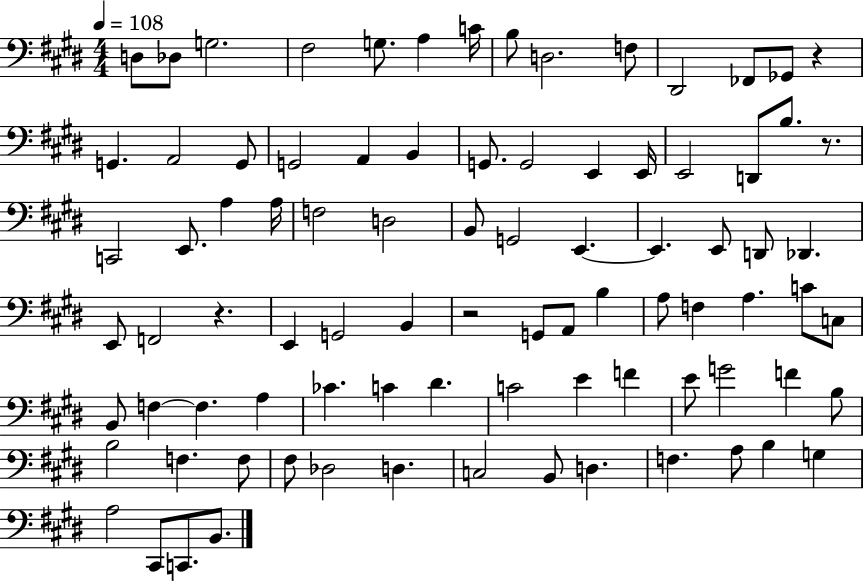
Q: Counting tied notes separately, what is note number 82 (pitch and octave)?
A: C2